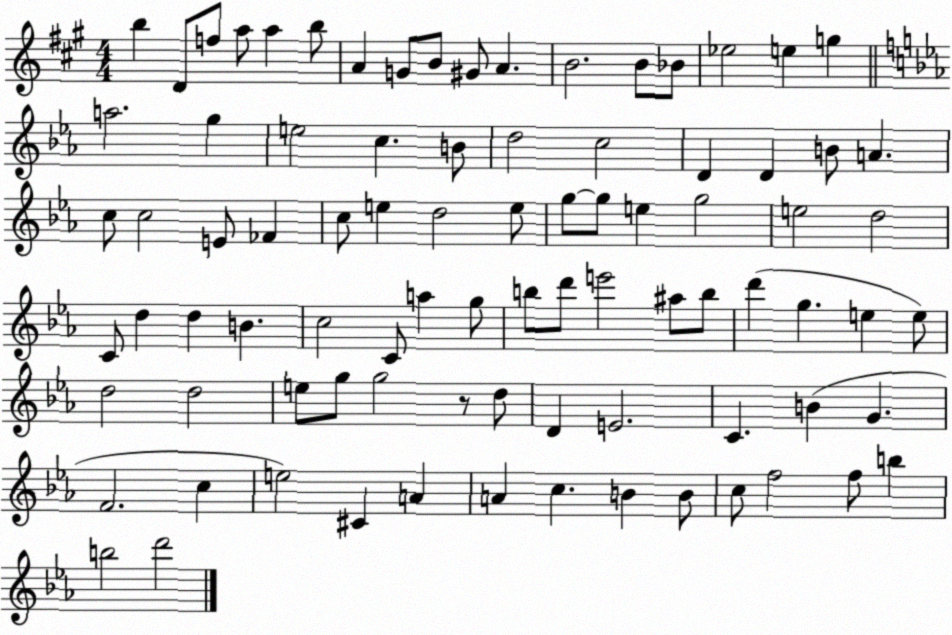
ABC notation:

X:1
T:
M:4/4
L:1/8
K:A
b2 D =f a a2 b | A2 =G B ^G A3 | B6 B _B | _e4 =e2 =g2 ||
K:Cm
=a6 g2 | =e4 c3 =B | d4 c4 | D2 D2 =B =A3 |
c c4 =E _F2 | c =e2 d4 =e | g- g =e2 g4 | =e4 d4 |
C d2 d2 =B3 | c4 C =a2 g | =b d' =e'4 ^a =b | (d'2 g3 =e2 =e) |
d4 d4 | =e g g4 z d | D2 =E6 | C3 (=B2 G3 |
F6 c2 | =e4) ^C2 =A2 | =A2 c3 =B2 =B | c f4 f =b2 |
=b4 d'4 |]